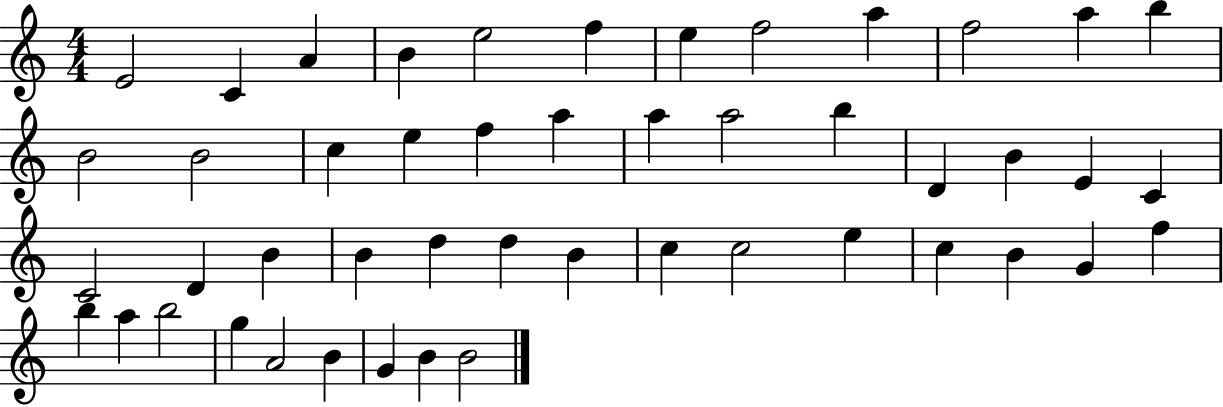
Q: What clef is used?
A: treble